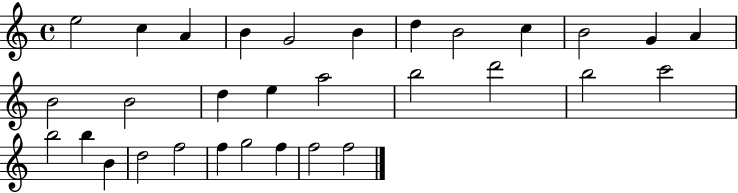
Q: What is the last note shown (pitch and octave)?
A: F5